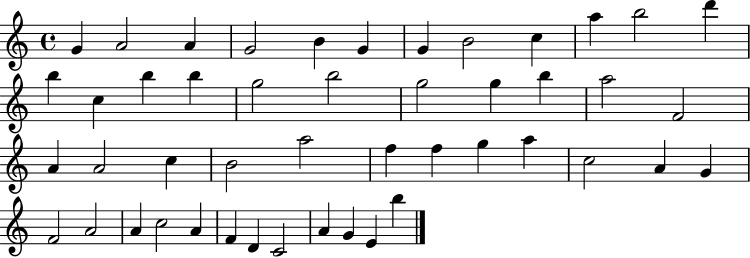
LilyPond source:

{
  \clef treble
  \time 4/4
  \defaultTimeSignature
  \key c \major
  g'4 a'2 a'4 | g'2 b'4 g'4 | g'4 b'2 c''4 | a''4 b''2 d'''4 | \break b''4 c''4 b''4 b''4 | g''2 b''2 | g''2 g''4 b''4 | a''2 f'2 | \break a'4 a'2 c''4 | b'2 a''2 | f''4 f''4 g''4 a''4 | c''2 a'4 g'4 | \break f'2 a'2 | a'4 c''2 a'4 | f'4 d'4 c'2 | a'4 g'4 e'4 b''4 | \break \bar "|."
}